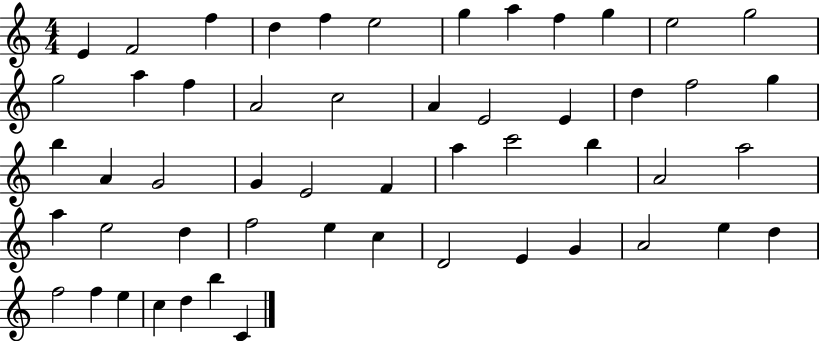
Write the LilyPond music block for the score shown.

{
  \clef treble
  \numericTimeSignature
  \time 4/4
  \key c \major
  e'4 f'2 f''4 | d''4 f''4 e''2 | g''4 a''4 f''4 g''4 | e''2 g''2 | \break g''2 a''4 f''4 | a'2 c''2 | a'4 e'2 e'4 | d''4 f''2 g''4 | \break b''4 a'4 g'2 | g'4 e'2 f'4 | a''4 c'''2 b''4 | a'2 a''2 | \break a''4 e''2 d''4 | f''2 e''4 c''4 | d'2 e'4 g'4 | a'2 e''4 d''4 | \break f''2 f''4 e''4 | c''4 d''4 b''4 c'4 | \bar "|."
}